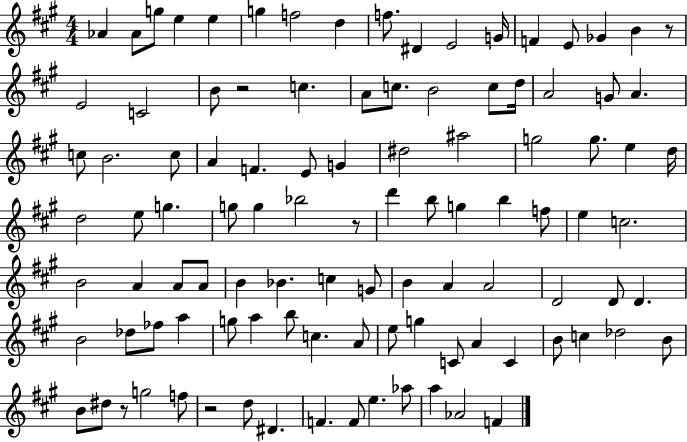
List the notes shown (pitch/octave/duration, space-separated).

Ab4/q Ab4/e G5/e E5/q E5/q G5/q F5/h D5/q F5/e. D#4/q E4/h G4/s F4/q E4/e Gb4/q B4/q R/e E4/h C4/h B4/e R/h C5/q. A4/e C5/e. B4/h C5/e D5/s A4/h G4/e A4/q. C5/e B4/h. C5/e A4/q F4/q. E4/e G4/q D#5/h A#5/h G5/h G5/e. E5/q D5/s D5/h E5/e G5/q. G5/e G5/q Bb5/h R/e D6/q B5/e G5/q B5/q F5/e E5/q C5/h. B4/h A4/q A4/e A4/e B4/q Bb4/q. C5/q G4/e B4/q A4/q A4/h D4/h D4/e D4/q. B4/h Db5/e Fb5/e A5/q G5/e A5/q B5/e C5/q. A4/e E5/e G5/q C4/e A4/q C4/q B4/e C5/q Db5/h B4/e B4/e D#5/e R/e G5/h F5/e R/h D5/e D#4/q. F4/q. F4/e E5/q. Ab5/e A5/q Ab4/h F4/q